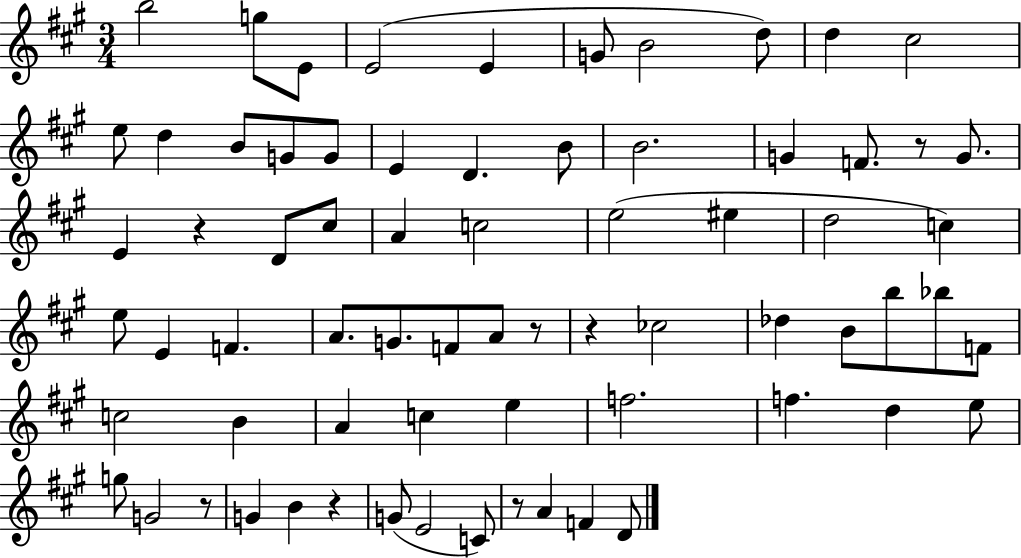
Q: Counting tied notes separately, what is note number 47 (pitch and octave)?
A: A4